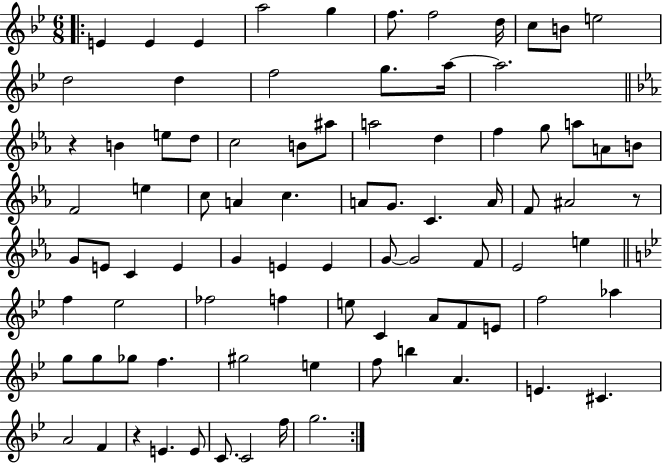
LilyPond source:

{
  \clef treble
  \numericTimeSignature
  \time 6/8
  \key bes \major
  \repeat volta 2 { \bar ".|:" e'4 e'4 e'4 | a''2 g''4 | f''8. f''2 d''16 | c''8 b'8 e''2 | \break d''2 d''4 | f''2 g''8. a''16~ | a''2. | \bar "||" \break \key ees \major r4 b'4 e''8 d''8 | c''2 b'8 ais''8 | a''2 d''4 | f''4 g''8 a''8 a'8 b'8 | \break f'2 e''4 | c''8 a'4 c''4. | a'8 g'8. c'4. a'16 | f'8 ais'2 r8 | \break g'8 e'8 c'4 e'4 | g'4 e'4 e'4 | g'8~ g'2 f'8 | ees'2 e''4 | \break \bar "||" \break \key g \minor f''4 ees''2 | fes''2 f''4 | e''8 c'4 a'8 f'8 e'8 | f''2 aes''4 | \break g''8 g''8 ges''8 f''4. | gis''2 e''4 | f''8 b''4 a'4. | e'4. cis'4. | \break a'2 f'4 | r4 e'4. e'8 | c'8. c'2 f''16 | g''2. | \break }
}